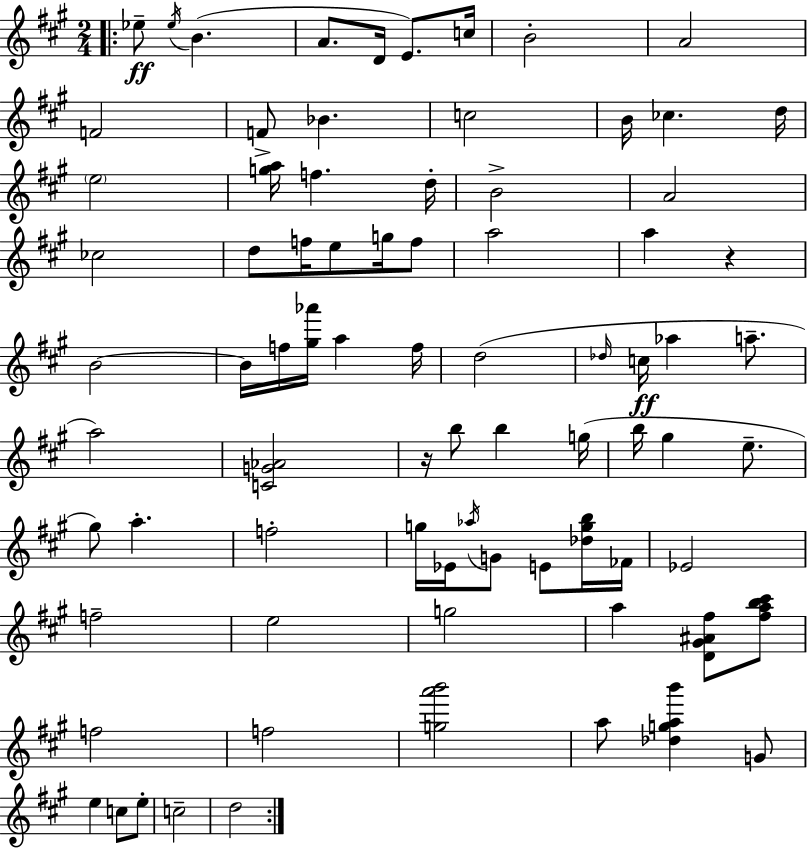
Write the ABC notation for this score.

X:1
T:
M:2/4
L:1/8
K:A
|: !ff!!tenuto!_e {/_e/2} (B3 | A3/2 D/2 E3/2) =c/2 | .B4 | A4 |
=F4 | !accent!=F _B3 | =c4 | B/2 _c3 d/2 |
e4 | [=ga]/2 =f3 .d/2 | !accent!B4 | A4 |
_c4 | d =f/2 e =g/2 =f | a4 | a2 z2 |
B4- | B/2 =f/2 [g_a']/2 =a2 =f/2 | (d4 | {_d/2} !ff!=c/2 _a2 !tenuto!=a3/2 |
a4) | [=C=G_A]4 | z/2 b b2 (=g/2 | b/2 g2 !tenuto!e3/2 |
g) .a3 | .=f4 | =g/2 _E/2 {/_a/2} =G =E [_d=gb]/2 _F/2 | _E4 |
!tenuto!=f4 | e4 | =g4 | a2 [DG^Af] [f=abc'] |
=f4 | =f4 | [=ga'b']4 | a [_d=gab']2 =G |
e2 =c .e | !tenuto!=c4 | d4 :|